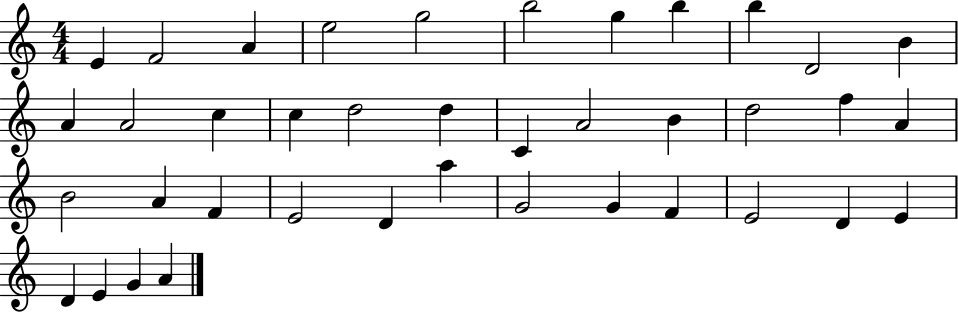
X:1
T:
M:4/4
L:1/8
K:C
E2 F4 A2 | e4 g4 | b4 g2 b2 | b2 D4 B2 |
A2 A4 c2 | c2 d4 d2 | C2 A4 B2 | d4 f2 A2 |
B4 A2 F2 | E4 D2 a2 | G4 G2 F2 | E4 D2 E2 |
D2 E2 G2 A2 |]